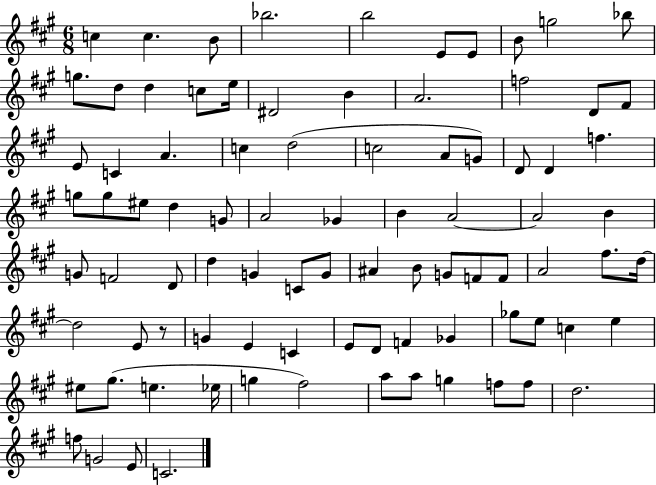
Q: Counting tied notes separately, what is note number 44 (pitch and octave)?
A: G4